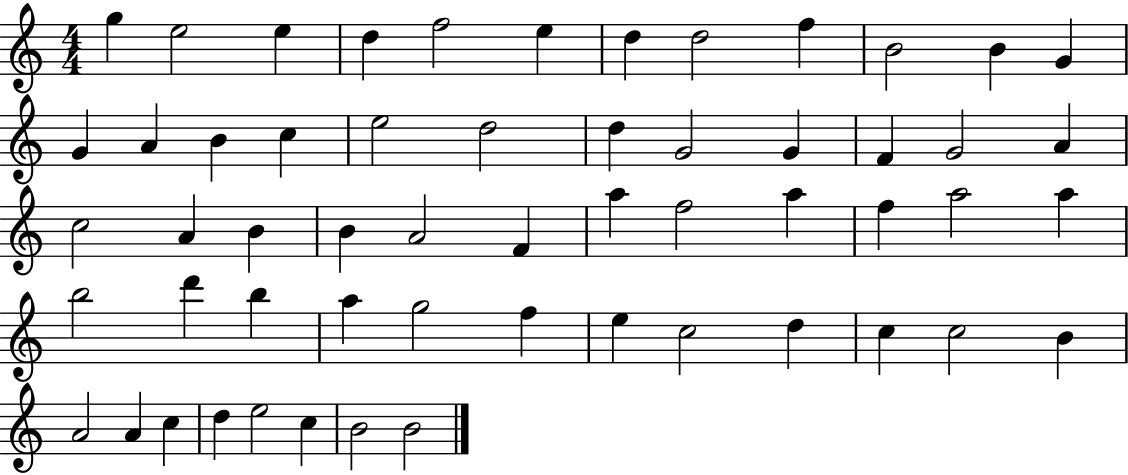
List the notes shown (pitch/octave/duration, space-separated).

G5/q E5/h E5/q D5/q F5/h E5/q D5/q D5/h F5/q B4/h B4/q G4/q G4/q A4/q B4/q C5/q E5/h D5/h D5/q G4/h G4/q F4/q G4/h A4/q C5/h A4/q B4/q B4/q A4/h F4/q A5/q F5/h A5/q F5/q A5/h A5/q B5/h D6/q B5/q A5/q G5/h F5/q E5/q C5/h D5/q C5/q C5/h B4/q A4/h A4/q C5/q D5/q E5/h C5/q B4/h B4/h